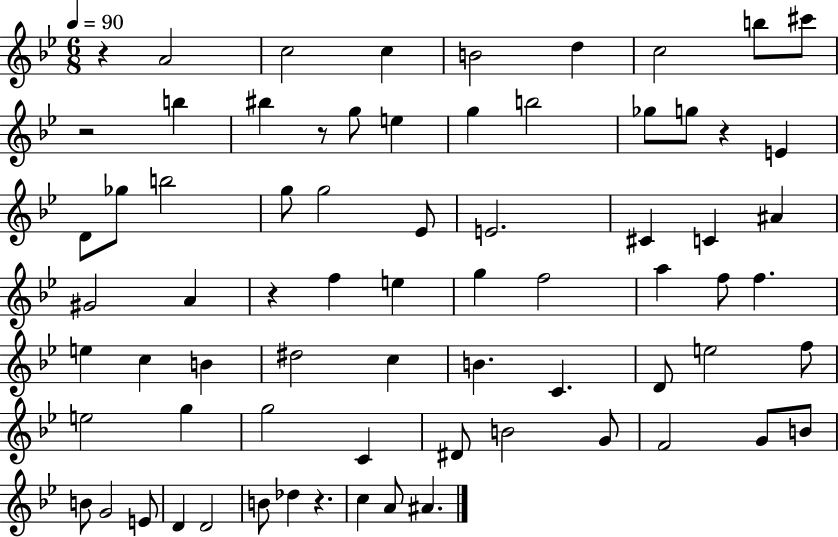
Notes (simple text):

R/q A4/h C5/h C5/q B4/h D5/q C5/h B5/e C#6/e R/h B5/q B#5/q R/e G5/e E5/q G5/q B5/h Gb5/e G5/e R/q E4/q D4/e Gb5/e B5/h G5/e G5/h Eb4/e E4/h. C#4/q C4/q A#4/q G#4/h A4/q R/q F5/q E5/q G5/q F5/h A5/q F5/e F5/q. E5/q C5/q B4/q D#5/h C5/q B4/q. C4/q. D4/e E5/h F5/e E5/h G5/q G5/h C4/q D#4/e B4/h G4/e F4/h G4/e B4/e B4/e G4/h E4/e D4/q D4/h B4/e Db5/q R/q. C5/q A4/e A#4/q.